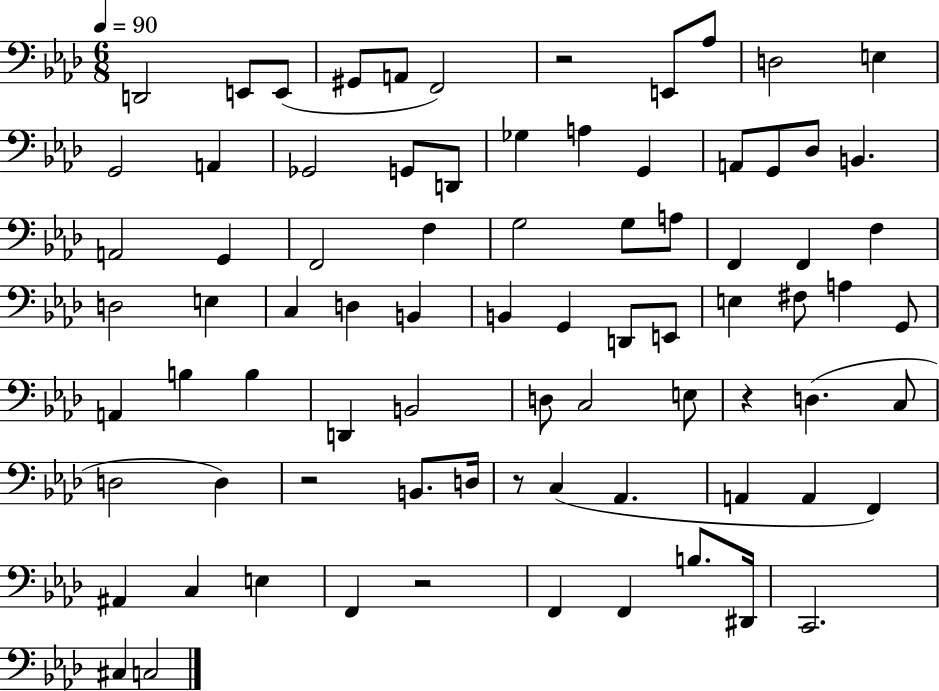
D2/h E2/e E2/e G#2/e A2/e F2/h R/h E2/e Ab3/e D3/h E3/q G2/h A2/q Gb2/h G2/e D2/e Gb3/q A3/q G2/q A2/e G2/e Db3/e B2/q. A2/h G2/q F2/h F3/q G3/h G3/e A3/e F2/q F2/q F3/q D3/h E3/q C3/q D3/q B2/q B2/q G2/q D2/e E2/e E3/q F#3/e A3/q G2/e A2/q B3/q B3/q D2/q B2/h D3/e C3/h E3/e R/q D3/q. C3/e D3/h D3/q R/h B2/e. D3/s R/e C3/q Ab2/q. A2/q A2/q F2/q A#2/q C3/q E3/q F2/q R/h F2/q F2/q B3/e. D#2/s C2/h. C#3/q C3/h